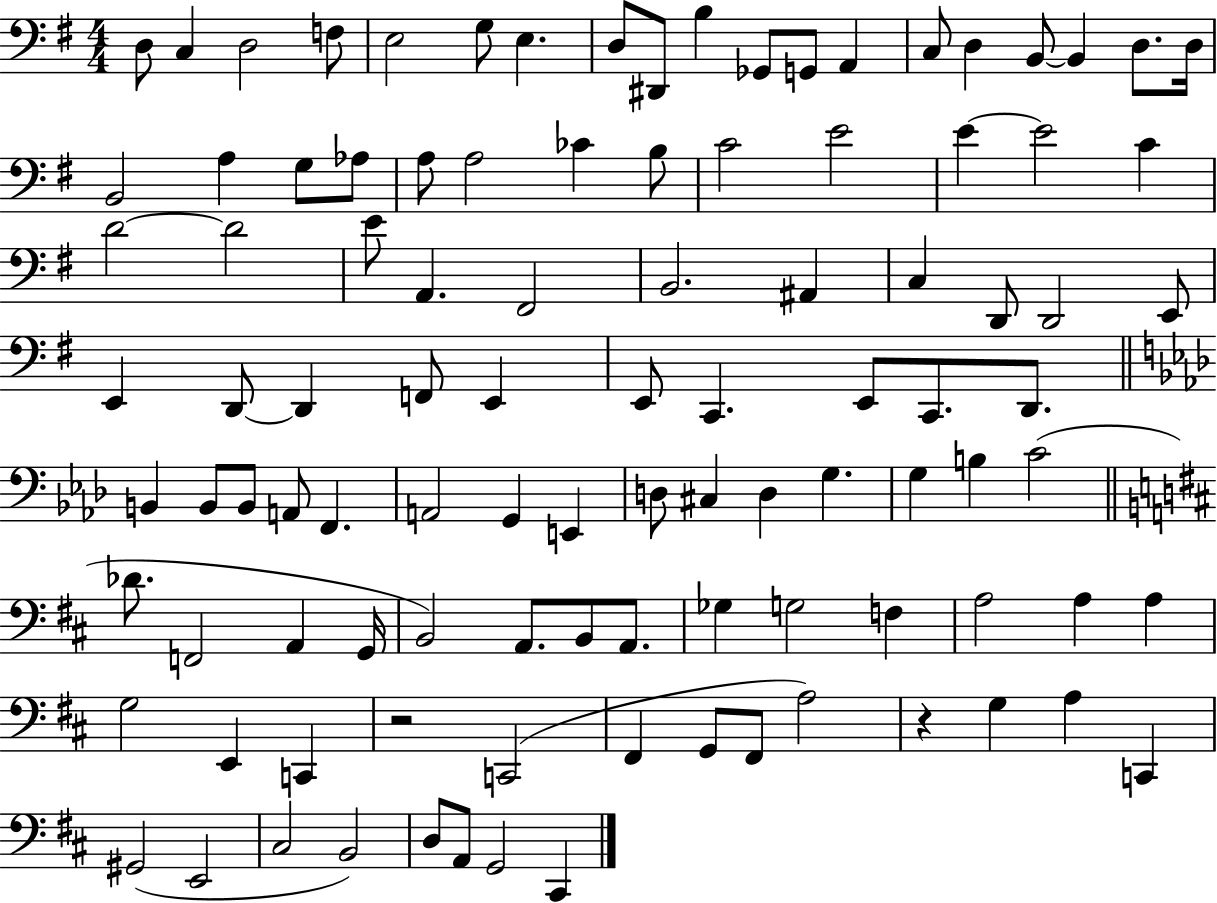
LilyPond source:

{
  \clef bass
  \numericTimeSignature
  \time 4/4
  \key g \major
  d8 c4 d2 f8 | e2 g8 e4. | d8 dis,8 b4 ges,8 g,8 a,4 | c8 d4 b,8~ b,4 d8. d16 | \break b,2 a4 g8 aes8 | a8 a2 ces'4 b8 | c'2 e'2 | e'4~ e'2 c'4 | \break d'2~ d'2 | e'8 a,4. fis,2 | b,2. ais,4 | c4 d,8 d,2 e,8 | \break e,4 d,8~ d,4 f,8 e,4 | e,8 c,4. e,8 c,8. d,8. | \bar "||" \break \key aes \major b,4 b,8 b,8 a,8 f,4. | a,2 g,4 e,4 | d8 cis4 d4 g4. | g4 b4 c'2( | \break \bar "||" \break \key b \minor des'8. f,2 a,4 g,16 | b,2) a,8. b,8 a,8. | ges4 g2 f4 | a2 a4 a4 | \break g2 e,4 c,4 | r2 c,2( | fis,4 g,8 fis,8 a2) | r4 g4 a4 c,4 | \break gis,2( e,2 | cis2 b,2) | d8 a,8 g,2 cis,4 | \bar "|."
}